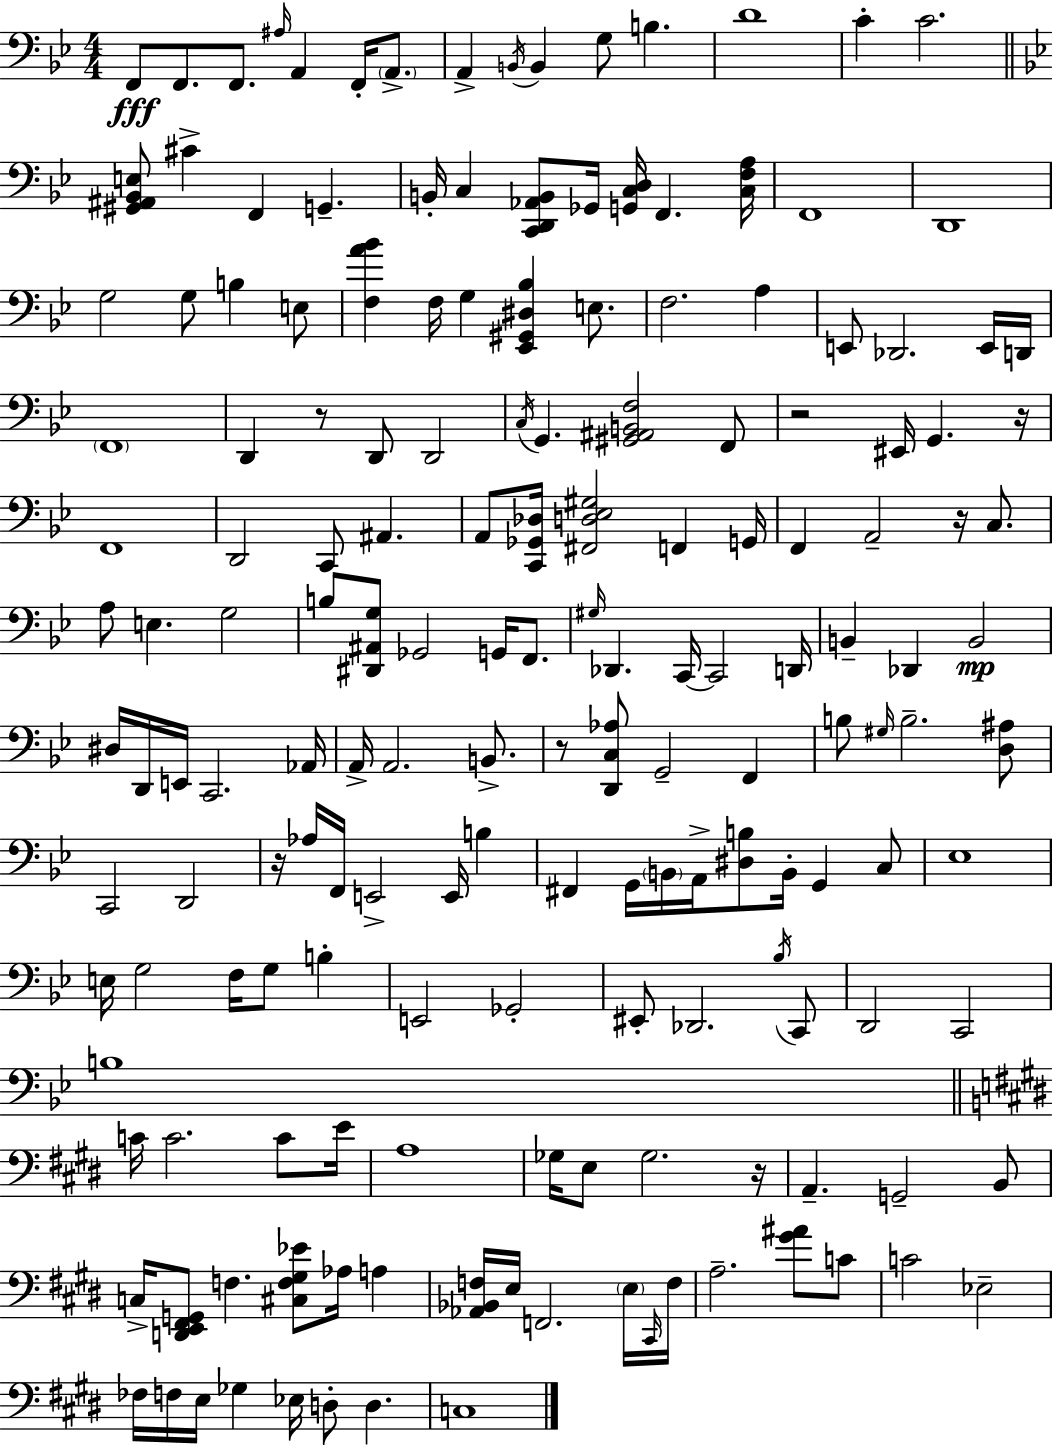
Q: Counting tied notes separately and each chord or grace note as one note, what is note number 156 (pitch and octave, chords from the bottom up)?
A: F3